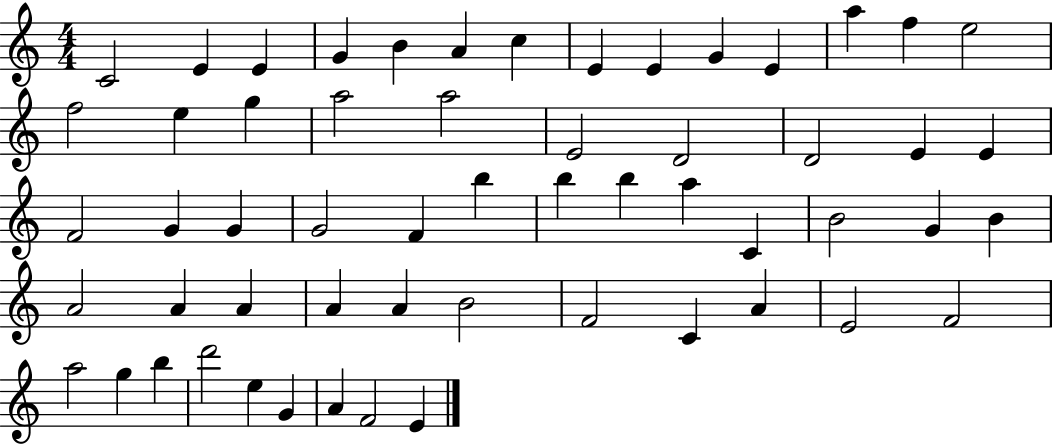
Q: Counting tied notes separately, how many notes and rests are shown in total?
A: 57